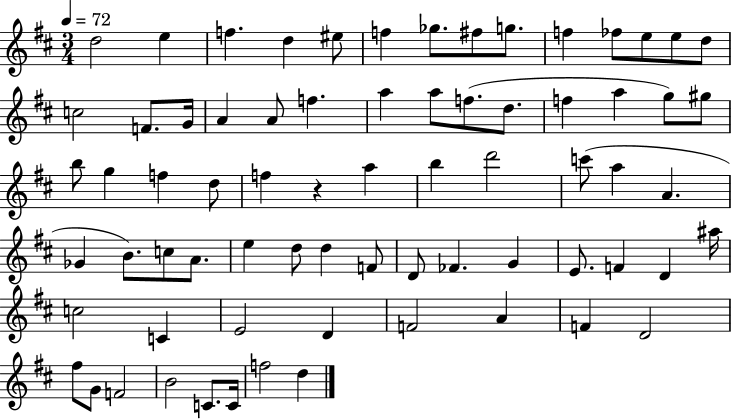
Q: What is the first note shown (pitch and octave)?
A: D5